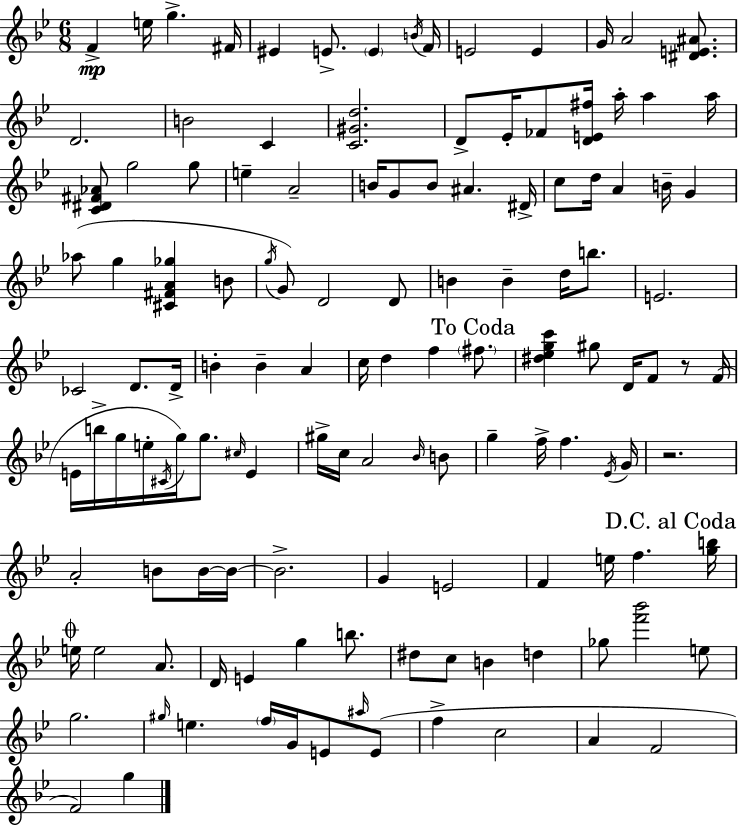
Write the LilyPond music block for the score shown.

{
  \clef treble
  \numericTimeSignature
  \time 6/8
  \key bes \major
  f'4->\mp e''16 g''4.-> fis'16 | eis'4 e'8.-> \parenthesize e'4 \acciaccatura { b'16 } f'16 | e'2 e'4 | g'16 a'2 <dis' e' ais'>8. | \break d'2. | b'2 c'4 | <c' gis' d''>2. | d'8-> ees'16-. fes'8 <d' e' fis''>16 a''16-. a''4 a''16 | \break <c' dis' fis' aes'>8 g''2 g''8 | e''4-- a'2-- | b'16 g'8 b'8 ais'4. dis'16-> | c''8 d''16 a'4 b'16-- g'4 | \break aes''8( g''4 <cis' fis' a' ges''>4 b'8 | \acciaccatura { g''16 } g'8) d'2 d'8 | b'4 b'4-- d''16 b''8. | e'2. | \break ces'2 d'8. d'16-> | b'4-. b'4-- a'4 | c''16 d''4 f''4 \parenthesize fis''8. | \once \override Score.RehearsalMark.break-visibility = #begin-of-line-invisible \once \override Score.RehearsalMark.self-alignment-X = #RIGHT \mark "To Coda" <dis'' ees'' g'' c'''>4 gis''8 d'16 f'8 r8 f'16( | \break e'16 b''16-> g''16 e''16-. \acciaccatura { cis'16 }) g''16 g''8. \grace { cis''16 } e'4 | gis''16-> c''16 a'2 \grace { bes'16 } b'8 | g''4-- f''16-> f''4. \acciaccatura { ees'16 } g'16 | r2. | \break a'2-. b'8 b'16~ b'16~ | b'2.-> | g'4 e'2 | f'4 e''16 f''4. <g'' b''>16 | \break \once \override Score.RehearsalMark.break-visibility = #begin-of-line-invisible \once \override Score.RehearsalMark.self-alignment-X = #RIGHT \mark "D.C. al Coda" <>^\markup { \musicglyph "scripts.coda" } e''16 e''2 a'8. | d'16 e'4 g''4 b''8. | dis''8 c''8 b'4 d''4 | ges''8 <f''' bes'''>2 e''8 | \break g''2. | \grace { gis''16 } e''4. \parenthesize f''16 g'16 e'8 \grace { ais''16 } e'8( | f''4-> c''2 | a'4 f'2 | \break f'2) g''4 | \bar "|."
}